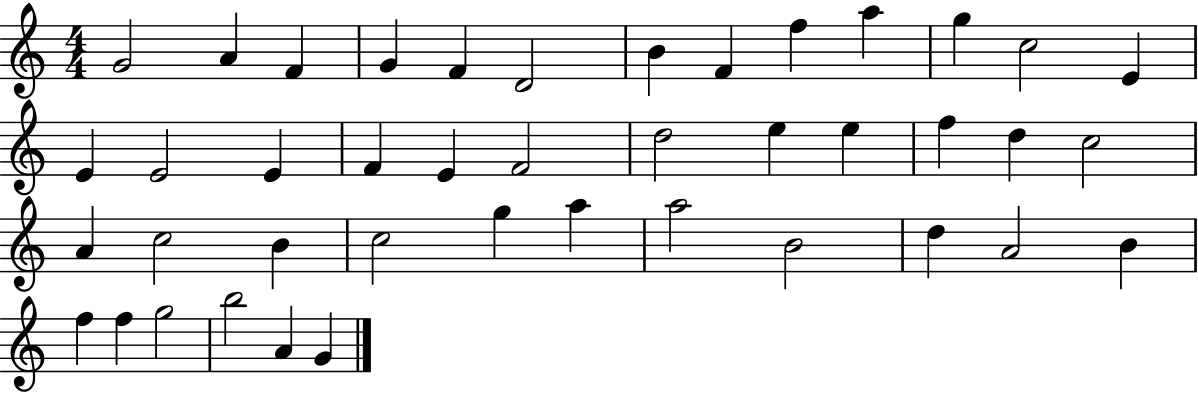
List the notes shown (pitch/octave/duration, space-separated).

G4/h A4/q F4/q G4/q F4/q D4/h B4/q F4/q F5/q A5/q G5/q C5/h E4/q E4/q E4/h E4/q F4/q E4/q F4/h D5/h E5/q E5/q F5/q D5/q C5/h A4/q C5/h B4/q C5/h G5/q A5/q A5/h B4/h D5/q A4/h B4/q F5/q F5/q G5/h B5/h A4/q G4/q